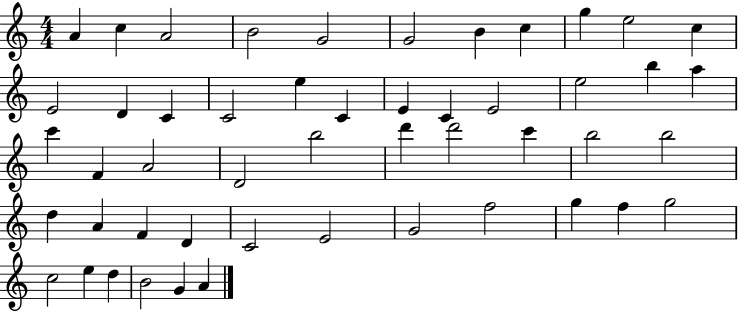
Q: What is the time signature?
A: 4/4